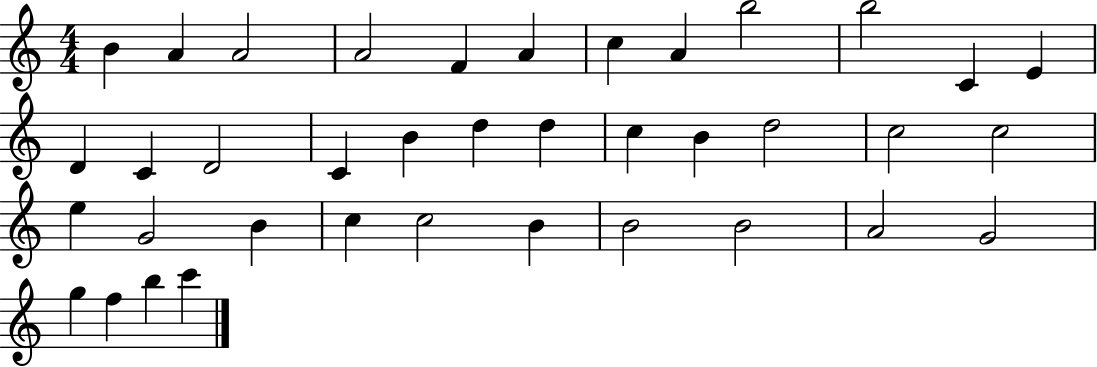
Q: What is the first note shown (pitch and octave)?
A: B4